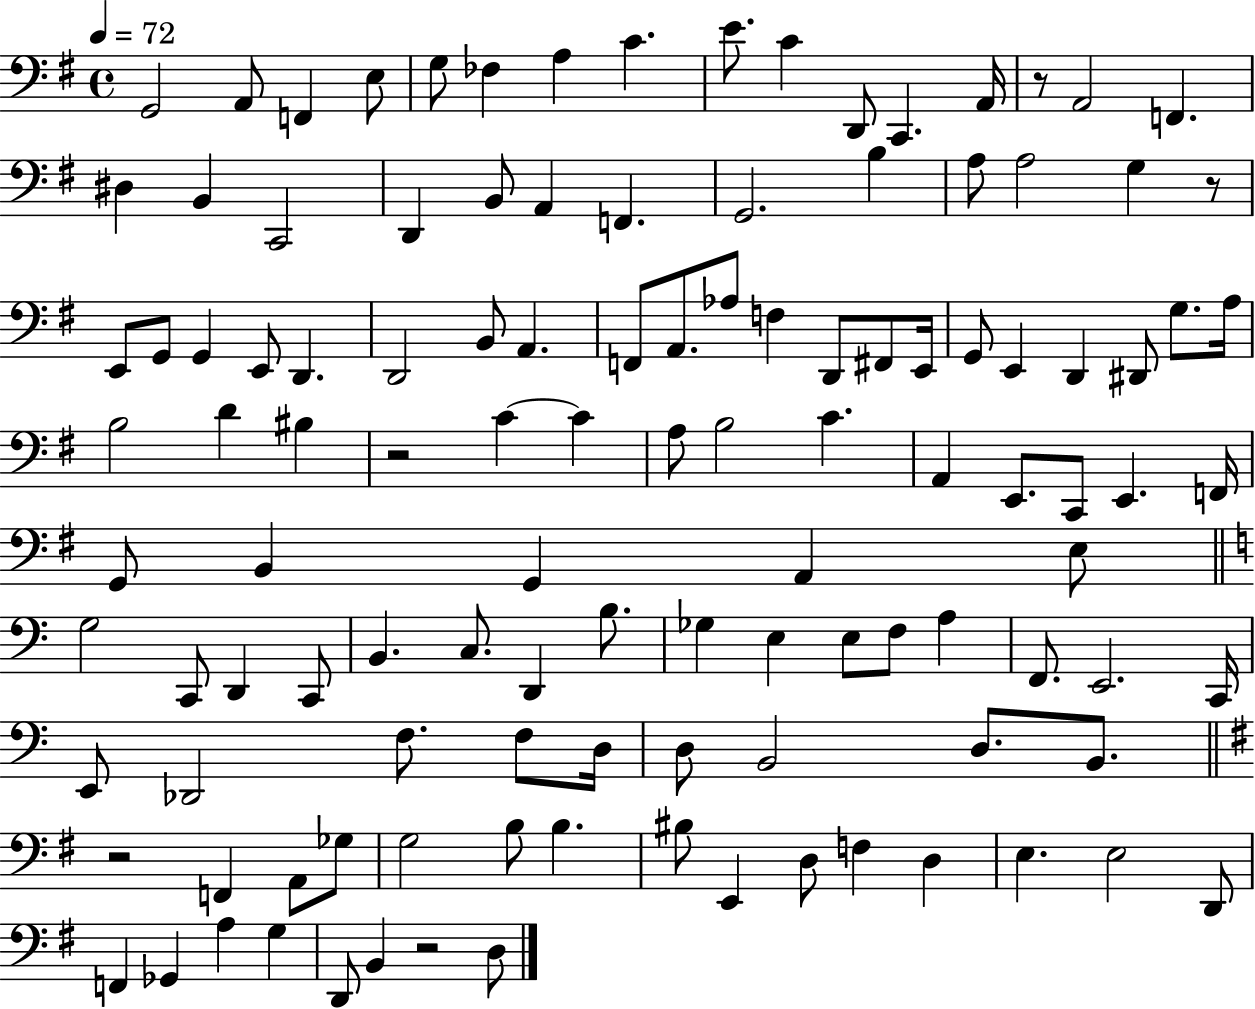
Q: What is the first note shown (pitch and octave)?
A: G2